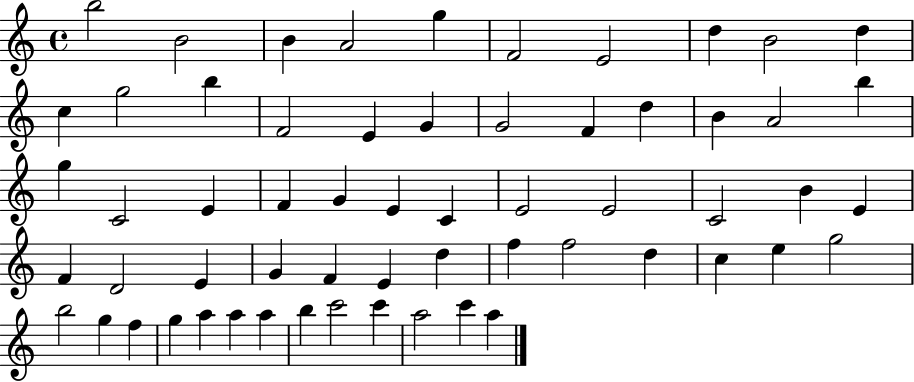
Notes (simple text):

B5/h B4/h B4/q A4/h G5/q F4/h E4/h D5/q B4/h D5/q C5/q G5/h B5/q F4/h E4/q G4/q G4/h F4/q D5/q B4/q A4/h B5/q G5/q C4/h E4/q F4/q G4/q E4/q C4/q E4/h E4/h C4/h B4/q E4/q F4/q D4/h E4/q G4/q F4/q E4/q D5/q F5/q F5/h D5/q C5/q E5/q G5/h B5/h G5/q F5/q G5/q A5/q A5/q A5/q B5/q C6/h C6/q A5/h C6/q A5/q